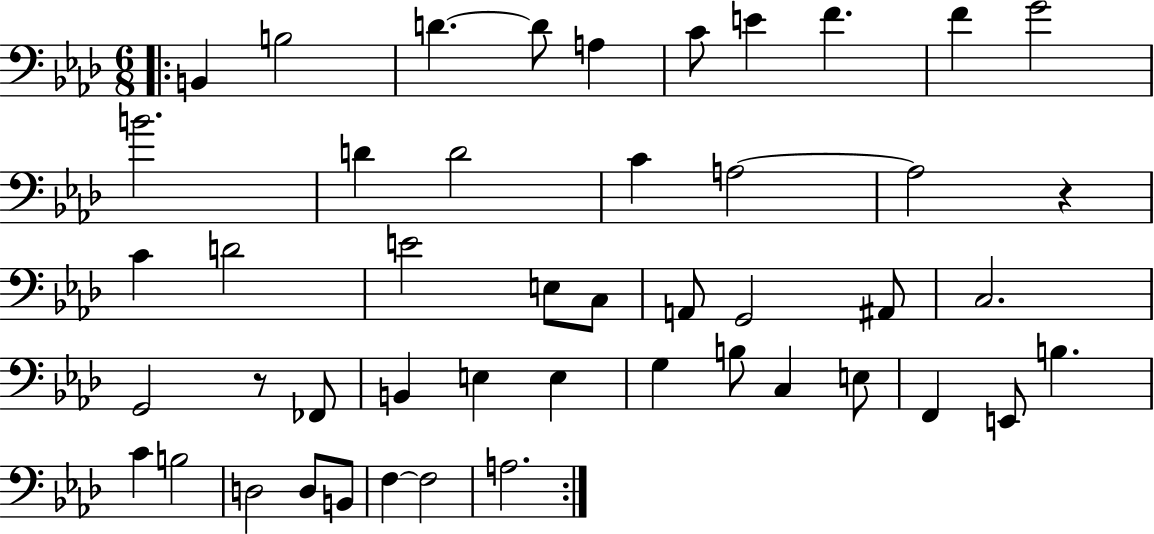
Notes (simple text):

B2/q B3/h D4/q. D4/e A3/q C4/e E4/q F4/q. F4/q G4/h B4/h. D4/q D4/h C4/q A3/h A3/h R/q C4/q D4/h E4/h E3/e C3/e A2/e G2/h A#2/e C3/h. G2/h R/e Fb2/e B2/q E3/q E3/q G3/q B3/e C3/q E3/e F2/q E2/e B3/q. C4/q B3/h D3/h D3/e B2/e F3/q F3/h A3/h.